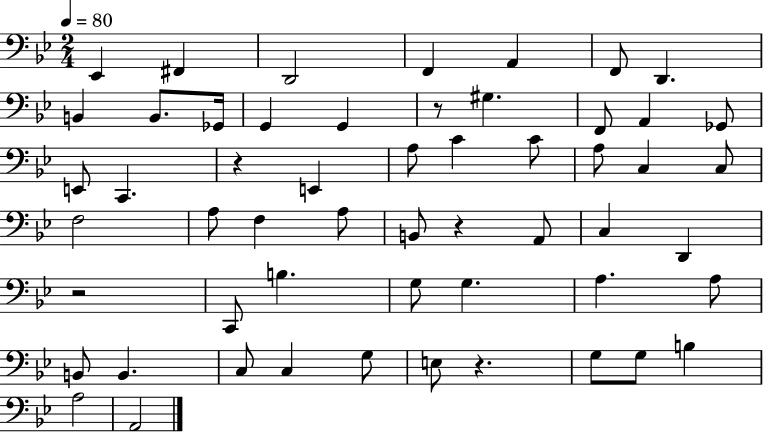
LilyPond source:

{
  \clef bass
  \numericTimeSignature
  \time 2/4
  \key bes \major
  \tempo 4 = 80
  ees,4 fis,4 | d,2 | f,4 a,4 | f,8 d,4. | \break b,4 b,8. ges,16 | g,4 g,4 | r8 gis4. | f,8 a,4 ges,8 | \break e,8 c,4. | r4 e,4 | a8 c'4 c'8 | a8 c4 c8 | \break f2 | a8 f4 a8 | b,8 r4 a,8 | c4 d,4 | \break r2 | c,8 b4. | g8 g4. | a4. a8 | \break b,8 b,4. | c8 c4 g8 | e8 r4. | g8 g8 b4 | \break a2 | a,2 | \bar "|."
}